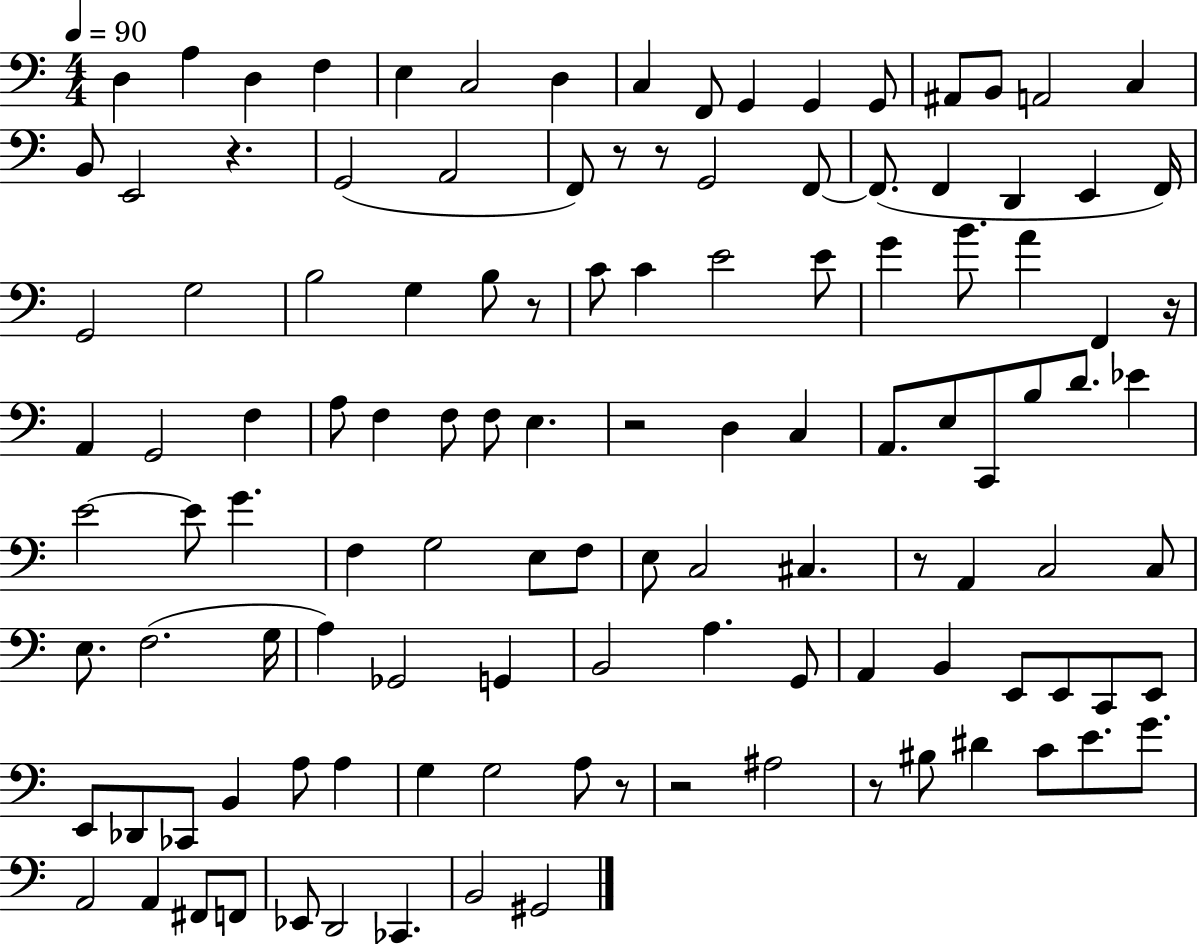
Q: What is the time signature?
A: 4/4